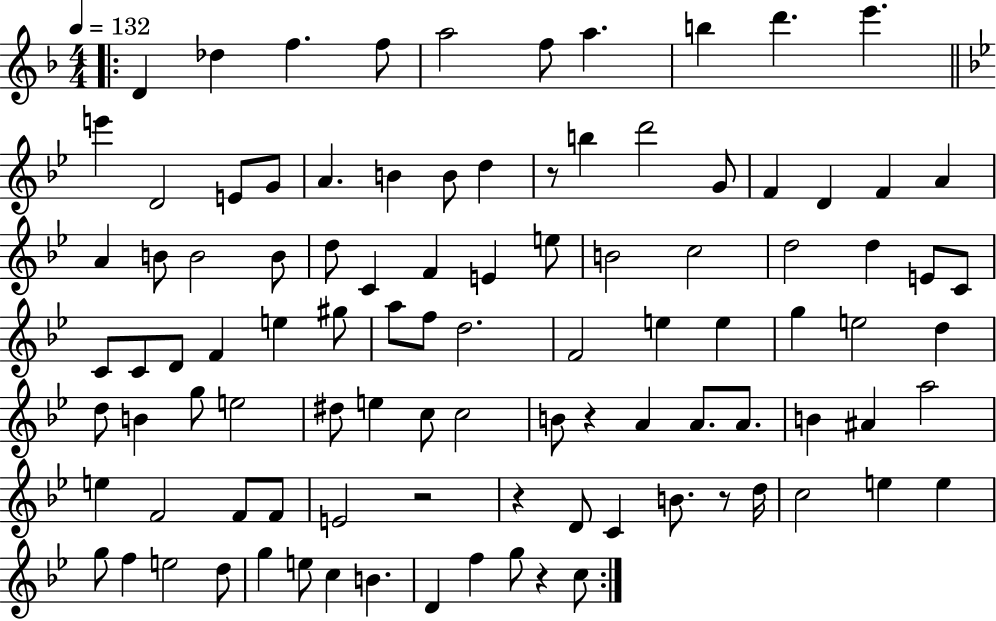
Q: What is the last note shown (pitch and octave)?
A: C5